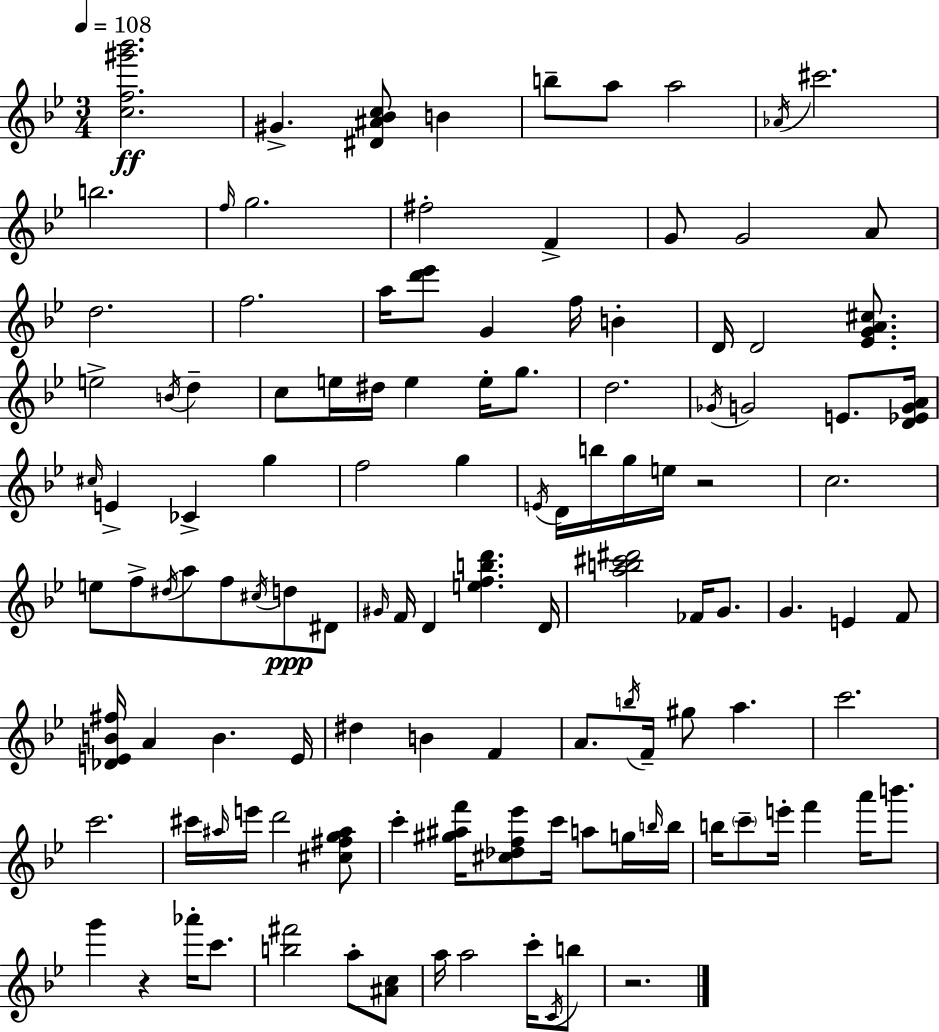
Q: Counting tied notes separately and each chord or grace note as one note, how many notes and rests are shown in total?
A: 119